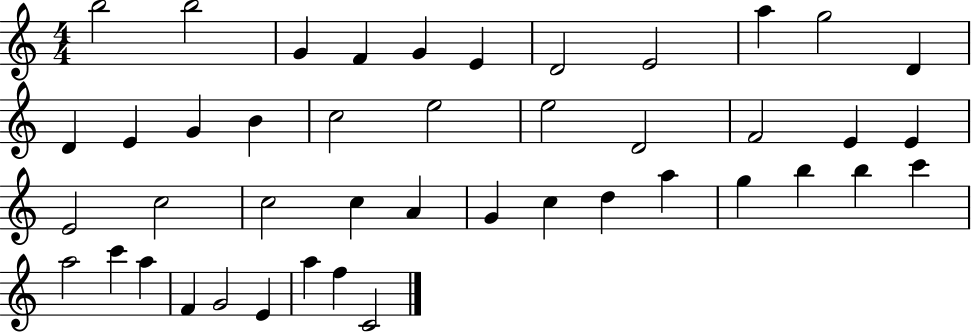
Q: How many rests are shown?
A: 0